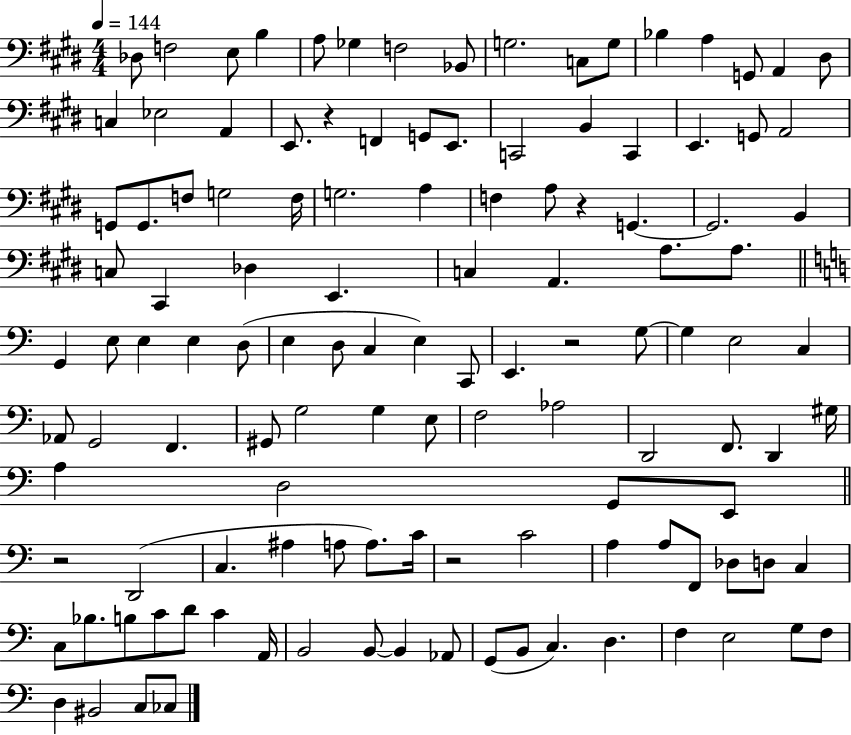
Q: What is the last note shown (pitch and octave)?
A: Cb3